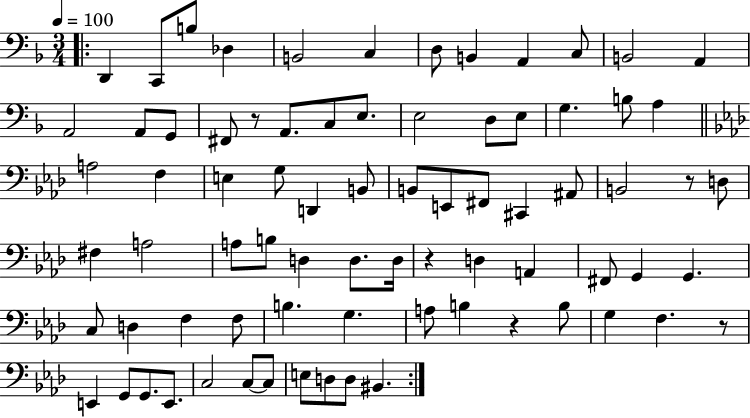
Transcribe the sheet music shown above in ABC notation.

X:1
T:
M:3/4
L:1/8
Q:1/4=100
K:F clef=bass
|: D,,2 C,, =B, _D,2 | =B,,4 C,2 | D, =B,,2 A,,2 C, | =B,,4 A,,2 |
A,,4 A,, G,, | ^F,, z A,,3/2 C, E,3/2 | E,4 D, E, | G,3 =B, A,2 ||
K:Fm clef=bass
=A,4 F,2 | =E,2 G, =D,,2 =B,, | =B,, =E,, ^F,, ^C,,2 ^A,, | =B,,4 z =D, |
^F,2 =A,4 | =A, =B, =D,2 =D,3/2 =D,/2 | z2 =D,2 =A,,2 | ^F,, G,,2 G,,3 |
C, =D,2 F,2 F, | =B,3 G,3 | =A, =B,2 z2 =B, | G,2 F,3 z |
=E,,2 G,, G,,3/2 =E,,3/2 | C,4 C,- C, | =E, =D, =D, ^B,,3 :|